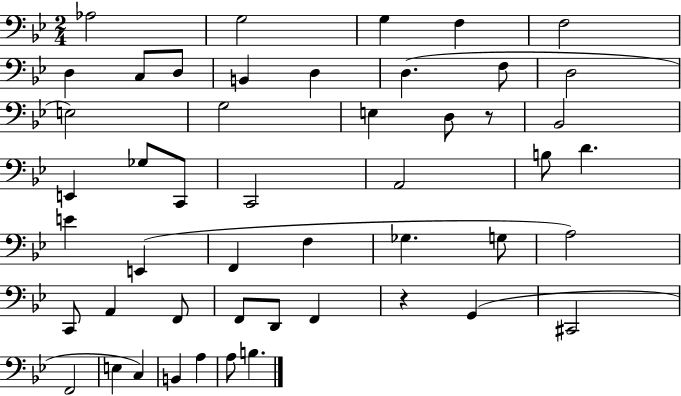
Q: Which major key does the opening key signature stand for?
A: Bb major